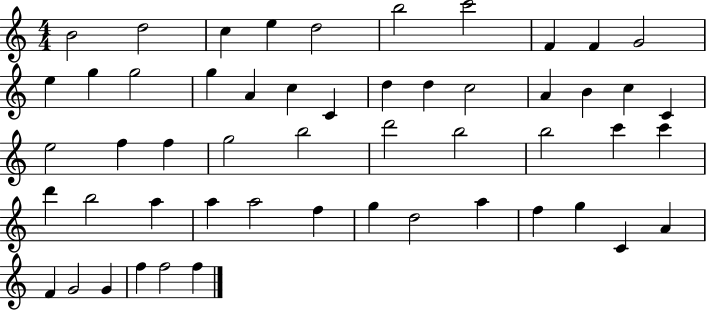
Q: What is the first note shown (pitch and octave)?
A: B4